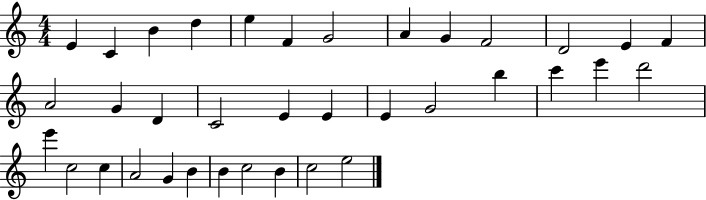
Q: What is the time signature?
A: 4/4